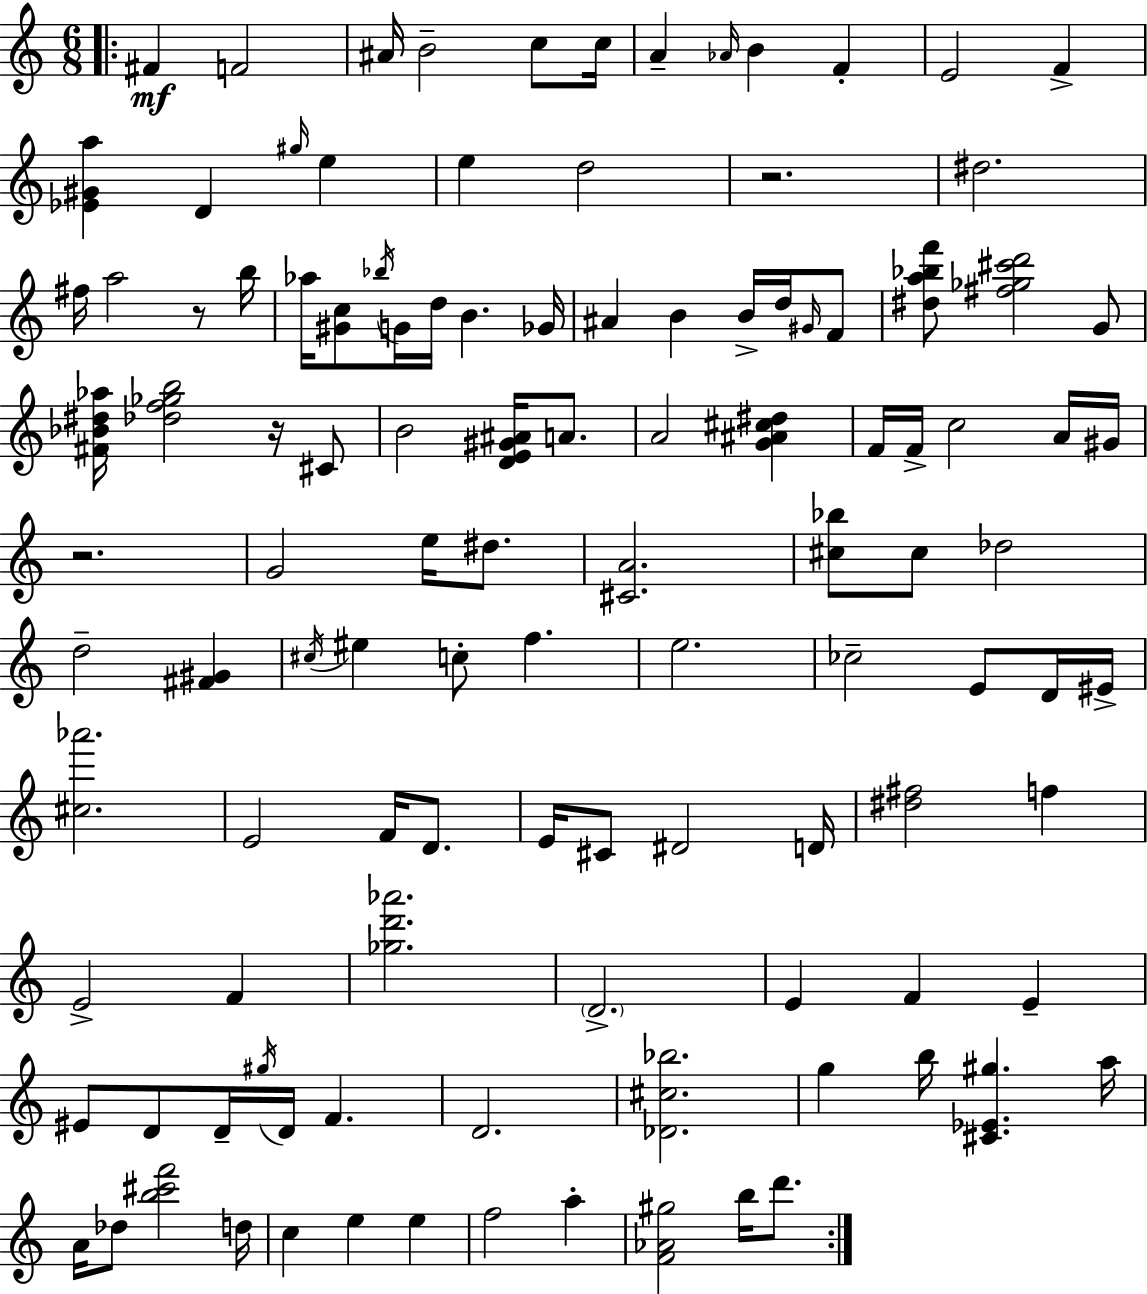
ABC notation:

X:1
T:
M:6/8
L:1/8
K:C
|: !mf!^F2 =F4 | ^A/2 !tenuto!B4 c c/2 | !tenuto!A2 {_A/2} B2 .F2 | E4 !accent!F2 |
[_E^Ga]2 D2 {^g/2} =e2 | e2 d4 | z6 | ^d6 |
^f/2 a4 z b/2 | _a/2 [^Gc] {/_b/2} =G/2 d/2 =B3 _G/2 | ^A2 B2 !accent!B/2 d/2 {^G/2} F | [^da_bf'] [^f_g^c'=d']4 =G |
[^F_B^d_a]/2 [_d=f_g=b]4 z/2 ^C | B4 [DE^G^A]/2 =A3/2 | A4 [G^A^c^d]2 | F/2 !accent!F/2 c4 A/2 ^G/2 |
z6 | G4 e/2 ^d3/2 | [^CA]6 | [^c_b] ^c _d4 |
!tenuto!d4 [^F^G]2 | {/^c/2} ^e2 .=c f3 | e6 | !tenuto!_c4 E D/2 !accent!^E/2 |
[^c_a']6 | E4 F/2 D3/2 | E/2 ^C ^D4 =D/2 | [^d^f]4 =f2 |
!accent!E4 F2 | [_gd'_a']6 | !accent!D6 | E2 F2 !tenuto!E2 |
^E D !tenuto!D/2 {/^g/2} D/2 F3 | D6 | [_D^c_b]6 | g2 b/2 [^C_E^g]3 a/2 |
A/2 _d [b^c'f']4 =d/2 | c2 e2 e2 | f4 .a2 | [F_A^g]4 b/2 d'3/2 :|